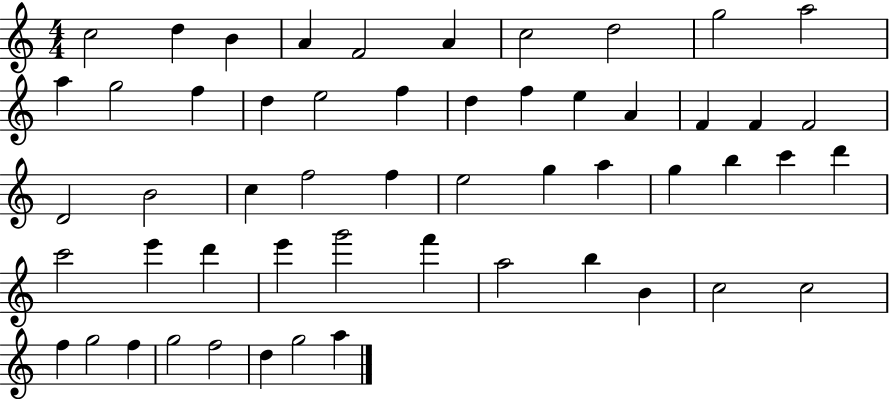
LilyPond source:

{
  \clef treble
  \numericTimeSignature
  \time 4/4
  \key c \major
  c''2 d''4 b'4 | a'4 f'2 a'4 | c''2 d''2 | g''2 a''2 | \break a''4 g''2 f''4 | d''4 e''2 f''4 | d''4 f''4 e''4 a'4 | f'4 f'4 f'2 | \break d'2 b'2 | c''4 f''2 f''4 | e''2 g''4 a''4 | g''4 b''4 c'''4 d'''4 | \break c'''2 e'''4 d'''4 | e'''4 g'''2 f'''4 | a''2 b''4 b'4 | c''2 c''2 | \break f''4 g''2 f''4 | g''2 f''2 | d''4 g''2 a''4 | \bar "|."
}